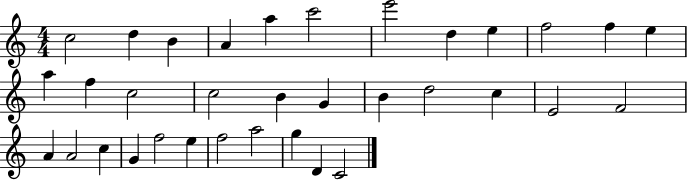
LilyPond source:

{
  \clef treble
  \numericTimeSignature
  \time 4/4
  \key c \major
  c''2 d''4 b'4 | a'4 a''4 c'''2 | e'''2 d''4 e''4 | f''2 f''4 e''4 | \break a''4 f''4 c''2 | c''2 b'4 g'4 | b'4 d''2 c''4 | e'2 f'2 | \break a'4 a'2 c''4 | g'4 f''2 e''4 | f''2 a''2 | g''4 d'4 c'2 | \break \bar "|."
}